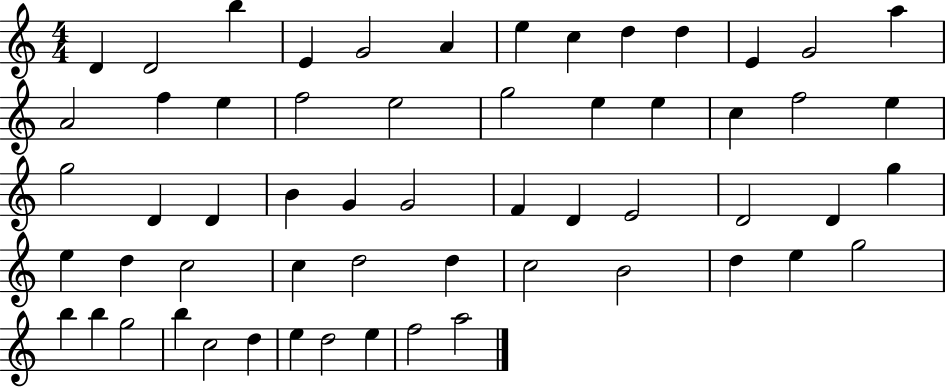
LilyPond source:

{
  \clef treble
  \numericTimeSignature
  \time 4/4
  \key c \major
  d'4 d'2 b''4 | e'4 g'2 a'4 | e''4 c''4 d''4 d''4 | e'4 g'2 a''4 | \break a'2 f''4 e''4 | f''2 e''2 | g''2 e''4 e''4 | c''4 f''2 e''4 | \break g''2 d'4 d'4 | b'4 g'4 g'2 | f'4 d'4 e'2 | d'2 d'4 g''4 | \break e''4 d''4 c''2 | c''4 d''2 d''4 | c''2 b'2 | d''4 e''4 g''2 | \break b''4 b''4 g''2 | b''4 c''2 d''4 | e''4 d''2 e''4 | f''2 a''2 | \break \bar "|."
}